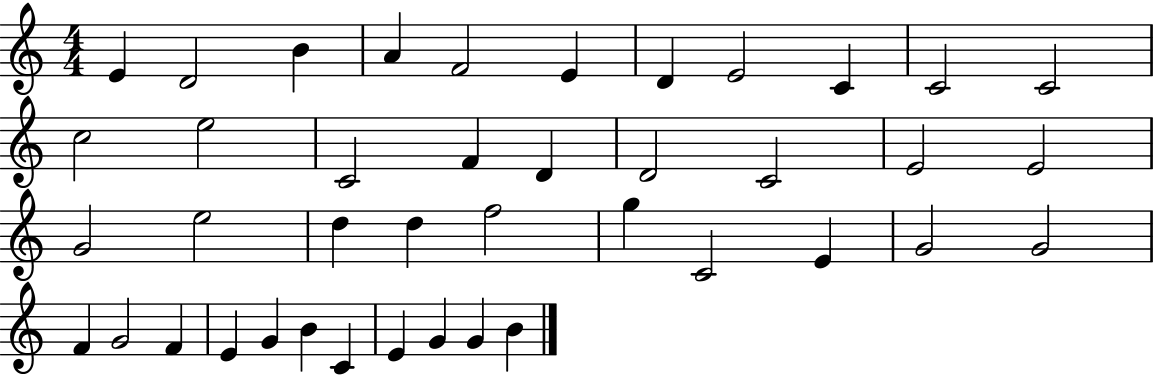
X:1
T:
M:4/4
L:1/8
K:C
E2 D4 B2 | A2 F4 E2 | D2 E4 C2 | C4 C4 |
c4 e4 | C4 F2 D2 | D4 C4 | E4 E4 |
G4 e4 | d2 d2 f4 | g2 C4 E2 | G4 G4 |
F2 G4 F2 | E2 G2 B2 C2 | E2 G2 G2 B2 |]